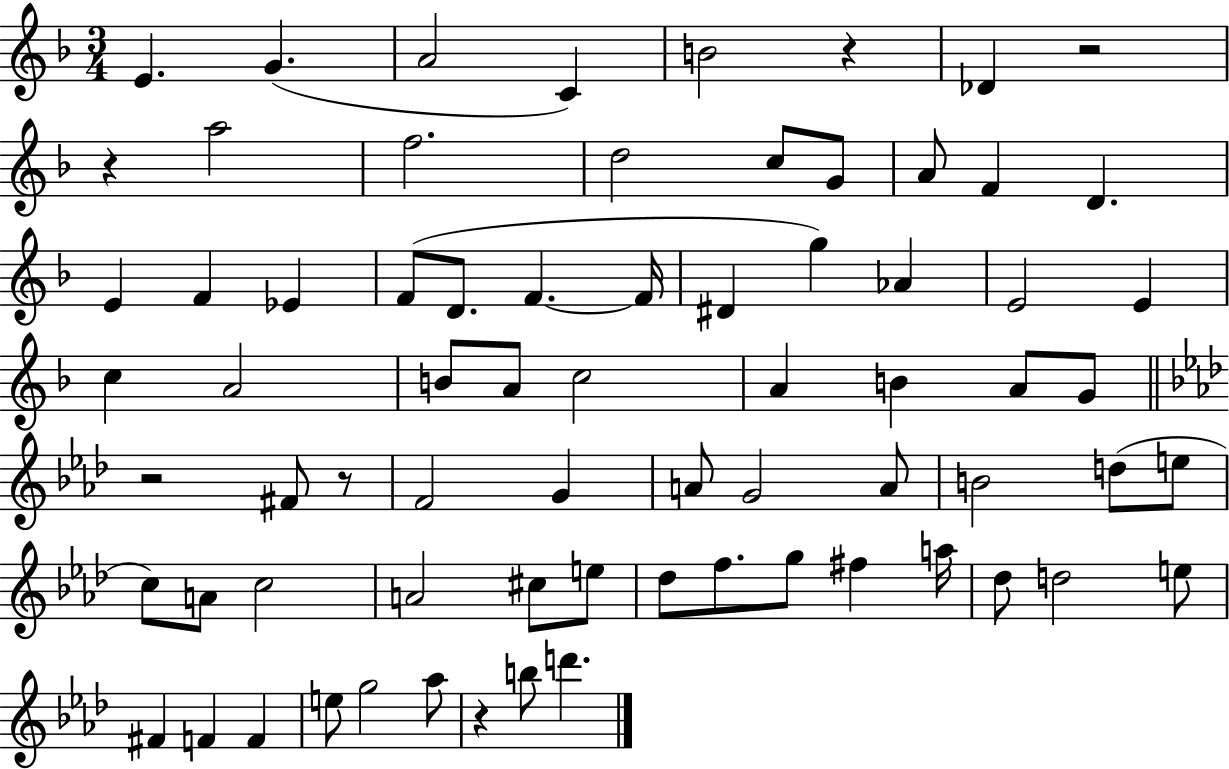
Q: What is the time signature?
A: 3/4